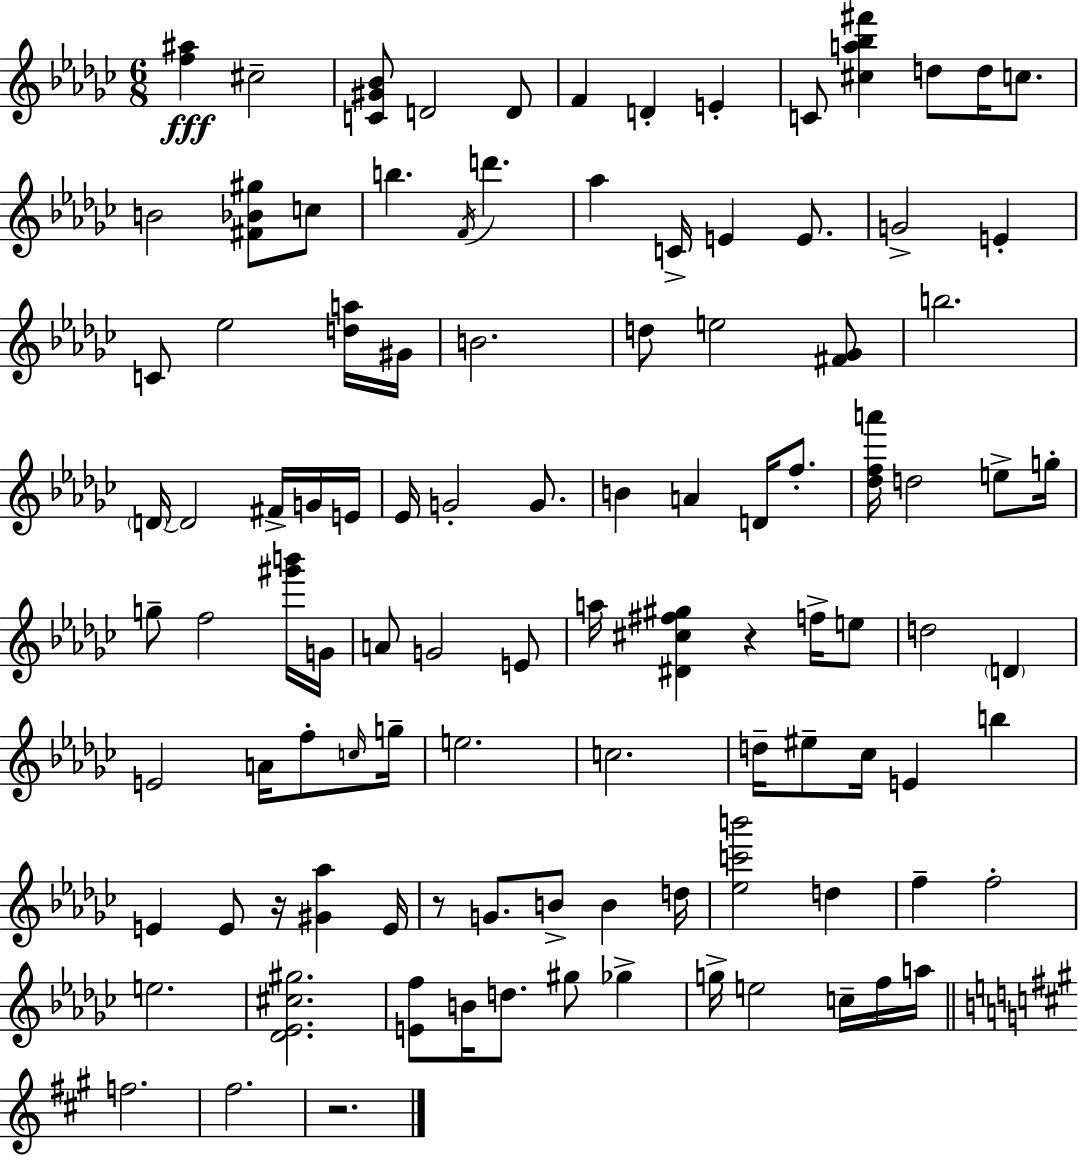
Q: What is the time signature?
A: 6/8